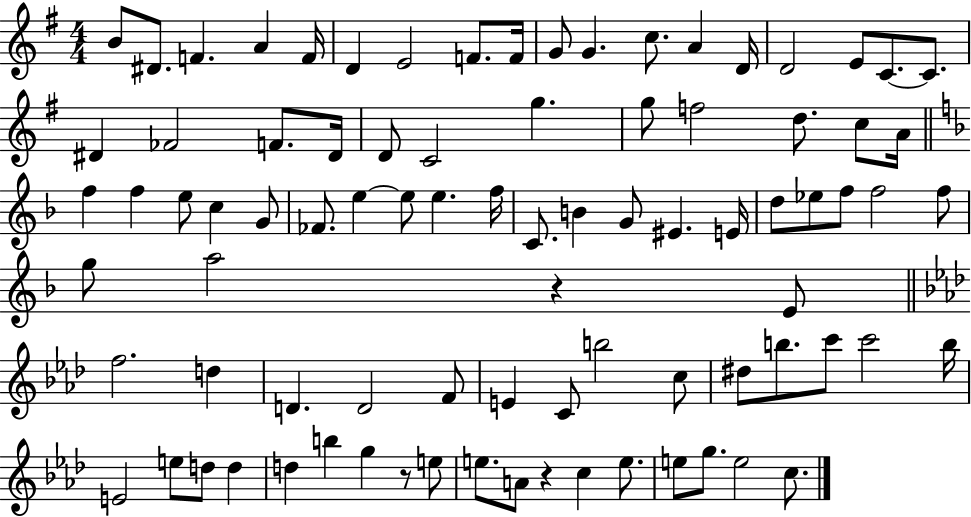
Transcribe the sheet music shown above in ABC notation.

X:1
T:
M:4/4
L:1/8
K:G
B ^D3/2 =F3 A2 =F/2 | D2 E4 =F3/2 =F/2 | G G3 c3/2 A2 D/2 | D4 E C3/2- C3/2 |
^D2 _F4 =F3/2 ^D/2 | D C4 g3 | g =f4 d3/2 c A/2 ||
K:F
f2 f2 e c2 G | _F3/2 e2- e e3 =f/2 | C3/2 =B2 G ^E3 =E/2 | d _e f f4 f |
g a4 z2 E ||
K:Ab
f6 =d2 | =D3 =D4 F | =E2 C =b4 c | ^d =b3/2 c' c'4 =b/2 |
=E4 =e =d =d2 | =d2 =b2 g2 z =e | =e3/2 =A z2 c2 =e3/2 | =e g3/2 =e4 c3/2 |]